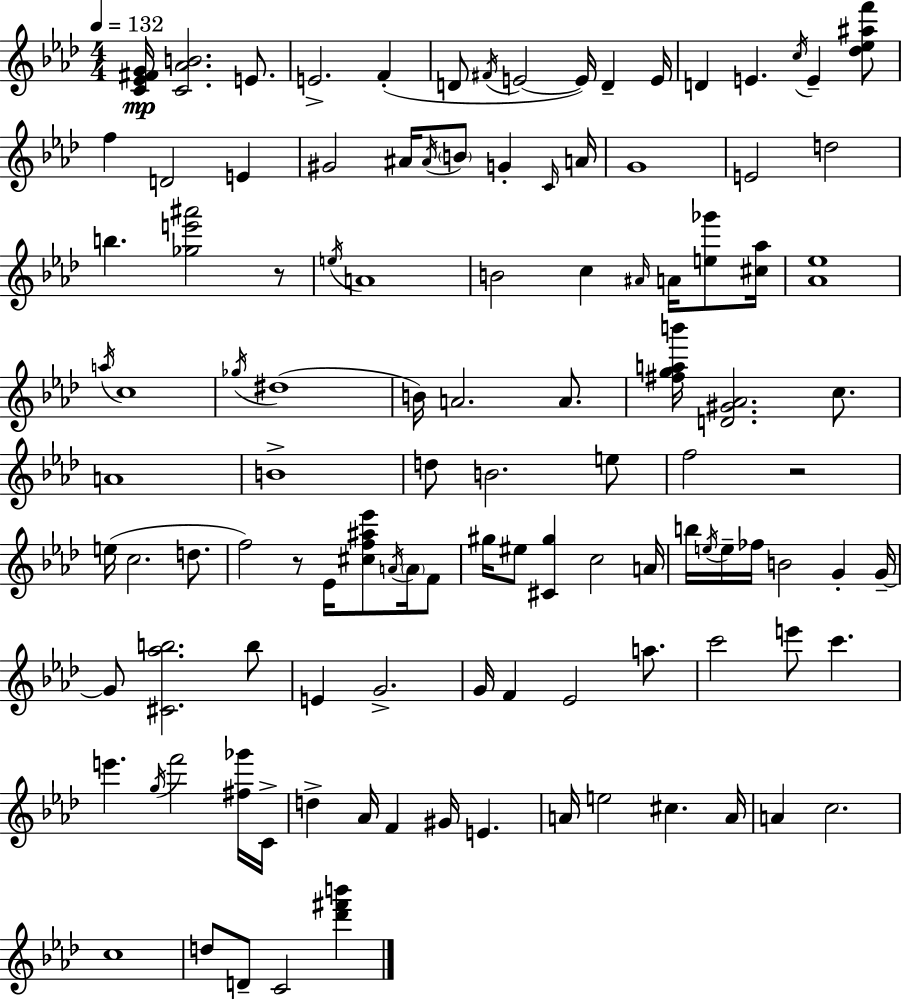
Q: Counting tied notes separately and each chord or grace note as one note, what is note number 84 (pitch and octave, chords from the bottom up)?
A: F4